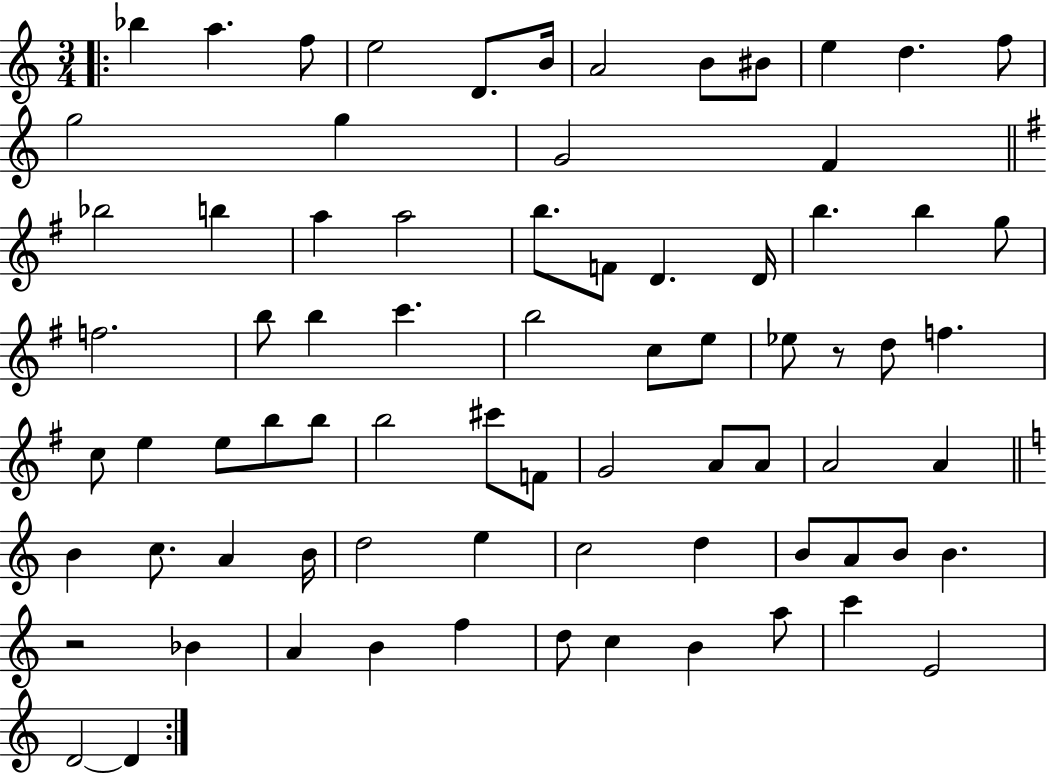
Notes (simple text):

Bb5/q A5/q. F5/e E5/h D4/e. B4/s A4/h B4/e B#4/e E5/q D5/q. F5/e G5/h G5/q G4/h F4/q Bb5/h B5/q A5/q A5/h B5/e. F4/e D4/q. D4/s B5/q. B5/q G5/e F5/h. B5/e B5/q C6/q. B5/h C5/e E5/e Eb5/e R/e D5/e F5/q. C5/e E5/q E5/e B5/e B5/e B5/h C#6/e F4/e G4/h A4/e A4/e A4/h A4/q B4/q C5/e. A4/q B4/s D5/h E5/q C5/h D5/q B4/e A4/e B4/e B4/q. R/h Bb4/q A4/q B4/q F5/q D5/e C5/q B4/q A5/e C6/q E4/h D4/h D4/q